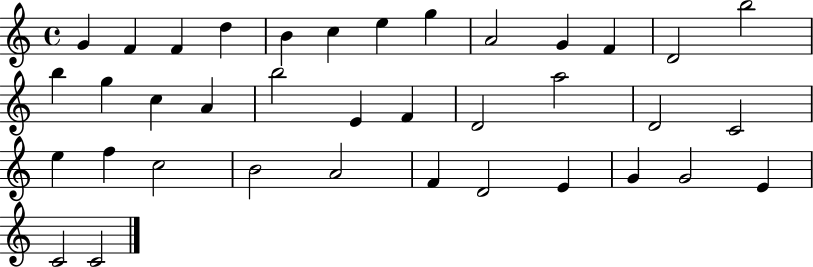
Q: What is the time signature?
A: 4/4